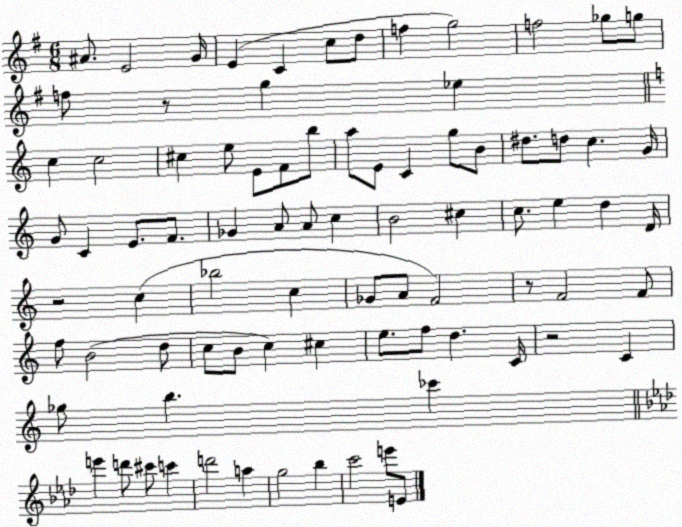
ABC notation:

X:1
T:
M:6/8
L:1/8
K:G
^A3/2 E4 G/2 | (E2 C2 c d | =f2 g4) | =f4 _g =g |
=f z g2 _e2 ||
K:Am
c2 c4 | ^c2 e E F b | a E C2 g B | ^d3/2 =d c3 G/2 |
G C2 E3/2 F3/2 | _G2 A A c2 | B4 ^c2 | c3/2 e2 d2 D/2 |
z4 (c2 | _b4 c2 | _G A F4) | z F4 F |
f (B4 d | c B c2) ^c2 | e3/2 f d3 C/2 | z4 C2 |
_g b3 _c'2 ||
K:Ab
=e'2 =d' ^c' =c'2 | =d'4 =a2 | g4 b2 | c'4 =e' =E |]